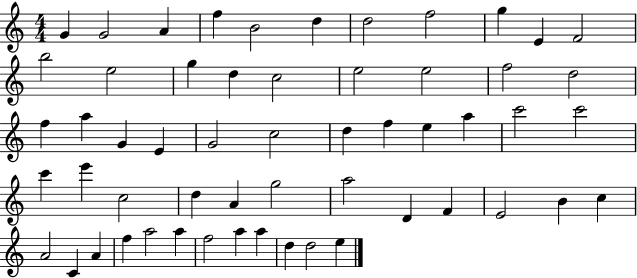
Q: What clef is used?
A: treble